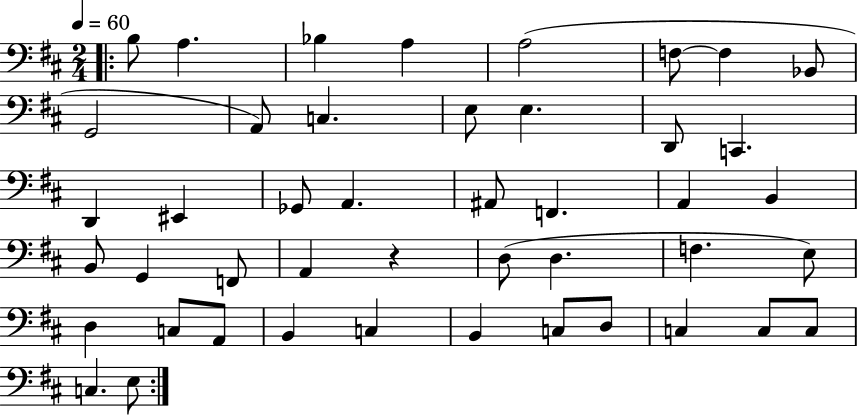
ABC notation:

X:1
T:
M:2/4
L:1/8
Q:1/4=60
K:D clef=bass
|: B, A,3 | _B,2 A,2 | (A,4 | =F,- =F,2 _B,, |
G,,4 | A,,) =C,3 | E, E,3 | D,, =C,,3 |
D,,2 ^E,,2 | _G,, A,,3 | ^A,, =F,,3 | A,,2 B,,2 |
B,, G,,2 =F,, | A,,2 z2 | (D, D,3 | =F,3 E,) |
D,2 =C, A,, | B,,2 =C,2 | B,,2 =C, D, | =C,2 =C, =C, |
=C,3 E, :|